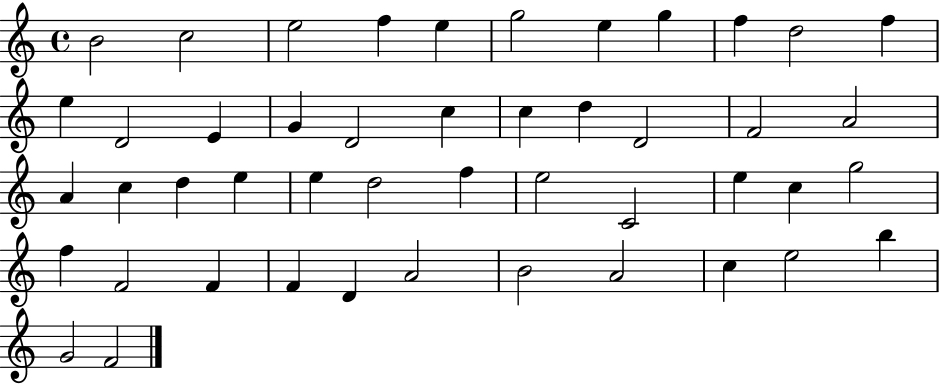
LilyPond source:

{
  \clef treble
  \time 4/4
  \defaultTimeSignature
  \key c \major
  b'2 c''2 | e''2 f''4 e''4 | g''2 e''4 g''4 | f''4 d''2 f''4 | \break e''4 d'2 e'4 | g'4 d'2 c''4 | c''4 d''4 d'2 | f'2 a'2 | \break a'4 c''4 d''4 e''4 | e''4 d''2 f''4 | e''2 c'2 | e''4 c''4 g''2 | \break f''4 f'2 f'4 | f'4 d'4 a'2 | b'2 a'2 | c''4 e''2 b''4 | \break g'2 f'2 | \bar "|."
}